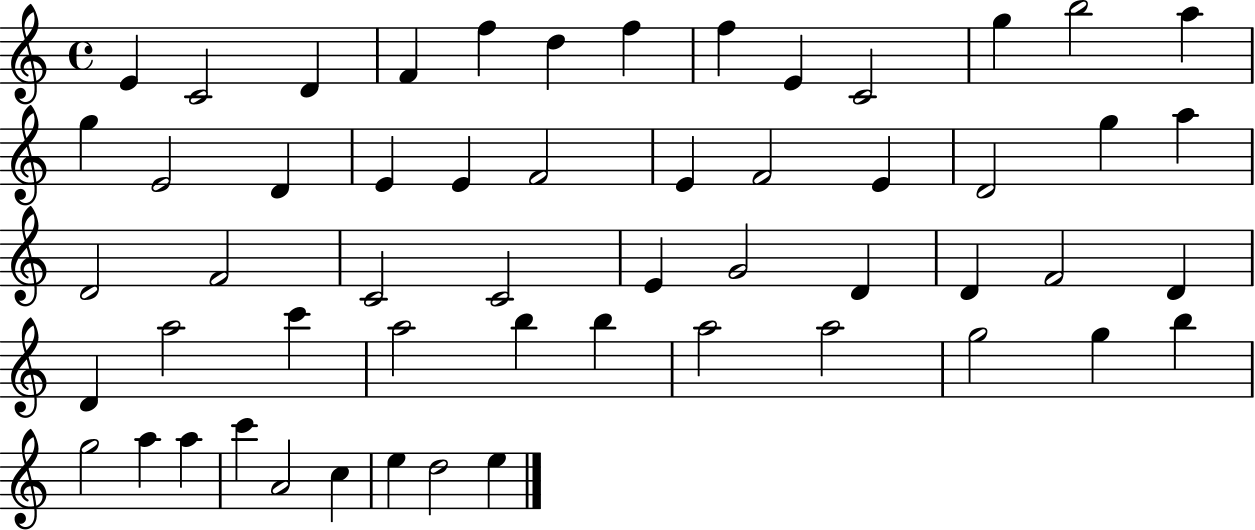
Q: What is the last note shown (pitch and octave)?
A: E5